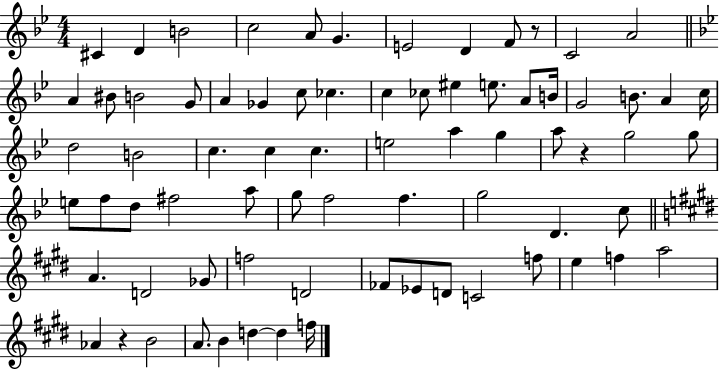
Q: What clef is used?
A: treble